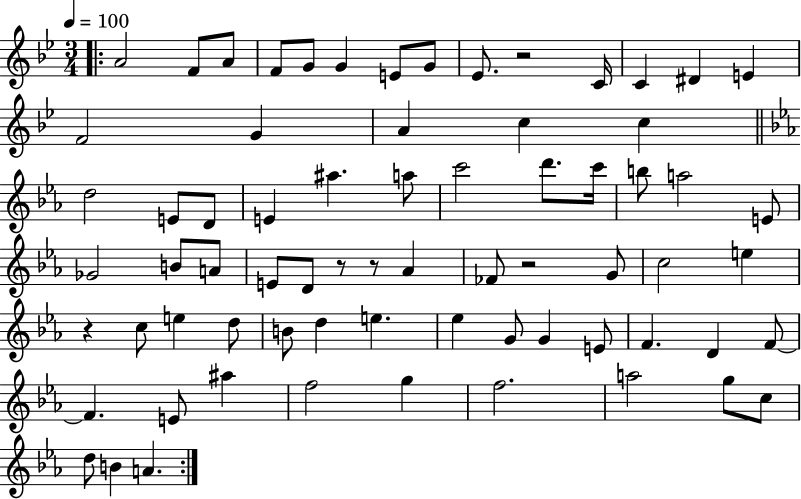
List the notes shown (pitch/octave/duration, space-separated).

A4/h F4/e A4/e F4/e G4/e G4/q E4/e G4/e Eb4/e. R/h C4/s C4/q D#4/q E4/q F4/h G4/q A4/q C5/q C5/q D5/h E4/e D4/e E4/q A#5/q. A5/e C6/h D6/e. C6/s B5/e A5/h E4/e Gb4/h B4/e A4/e E4/e D4/e R/e R/e Ab4/q Fb4/e R/h G4/e C5/h E5/q R/q C5/e E5/q D5/e B4/e D5/q E5/q. Eb5/q G4/e G4/q E4/e F4/q. D4/q F4/e F4/q. E4/e A#5/q F5/h G5/q F5/h. A5/h G5/e C5/e D5/e B4/q A4/q.